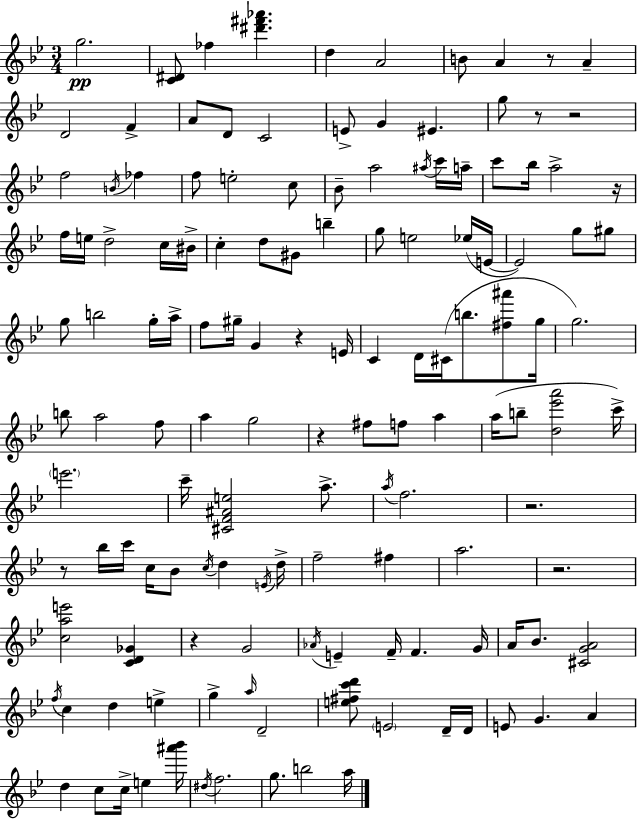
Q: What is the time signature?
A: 3/4